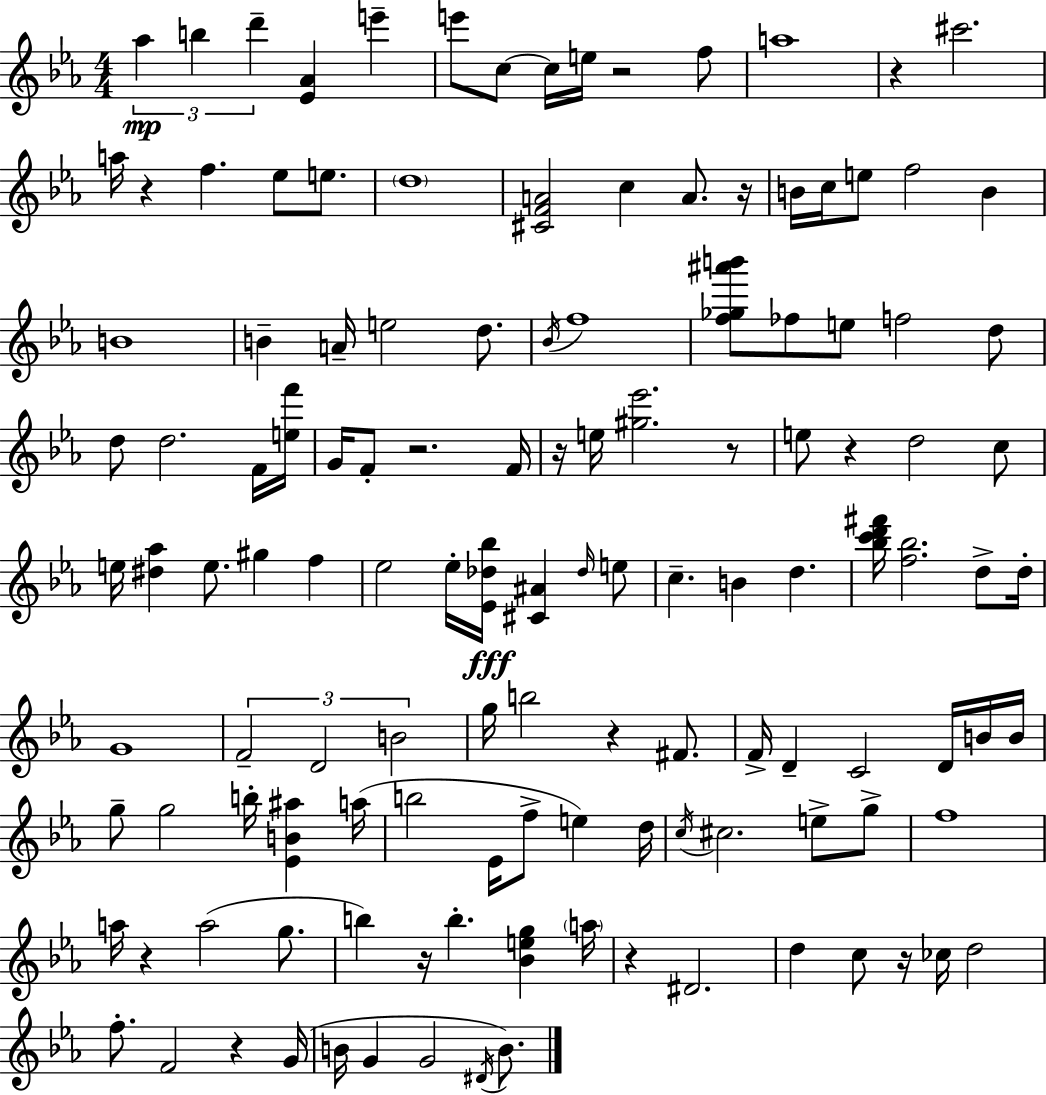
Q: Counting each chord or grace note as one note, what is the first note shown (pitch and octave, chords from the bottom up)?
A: Ab5